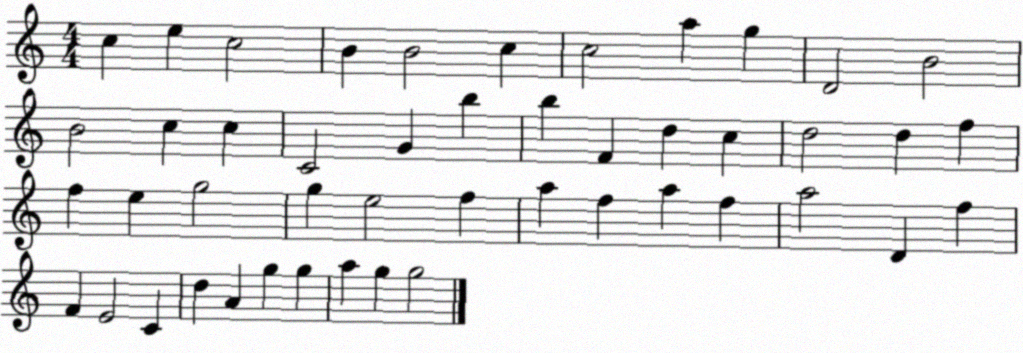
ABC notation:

X:1
T:
M:4/4
L:1/8
K:C
c2 e2 c4 | B2 B4 c2 | c4 a2 g2 | D4 B4 |
B4 c2 c2 | C4 G2 b2 | b2 F2 d2 c2 | d4 d2 f2 |
f2 e2 g4 | g2 e4 f2 | a2 f2 a2 f2 | a4 D2 f2 |
F2 E4 C2 | d2 A2 g2 g2 | a2 g2 g4 |]